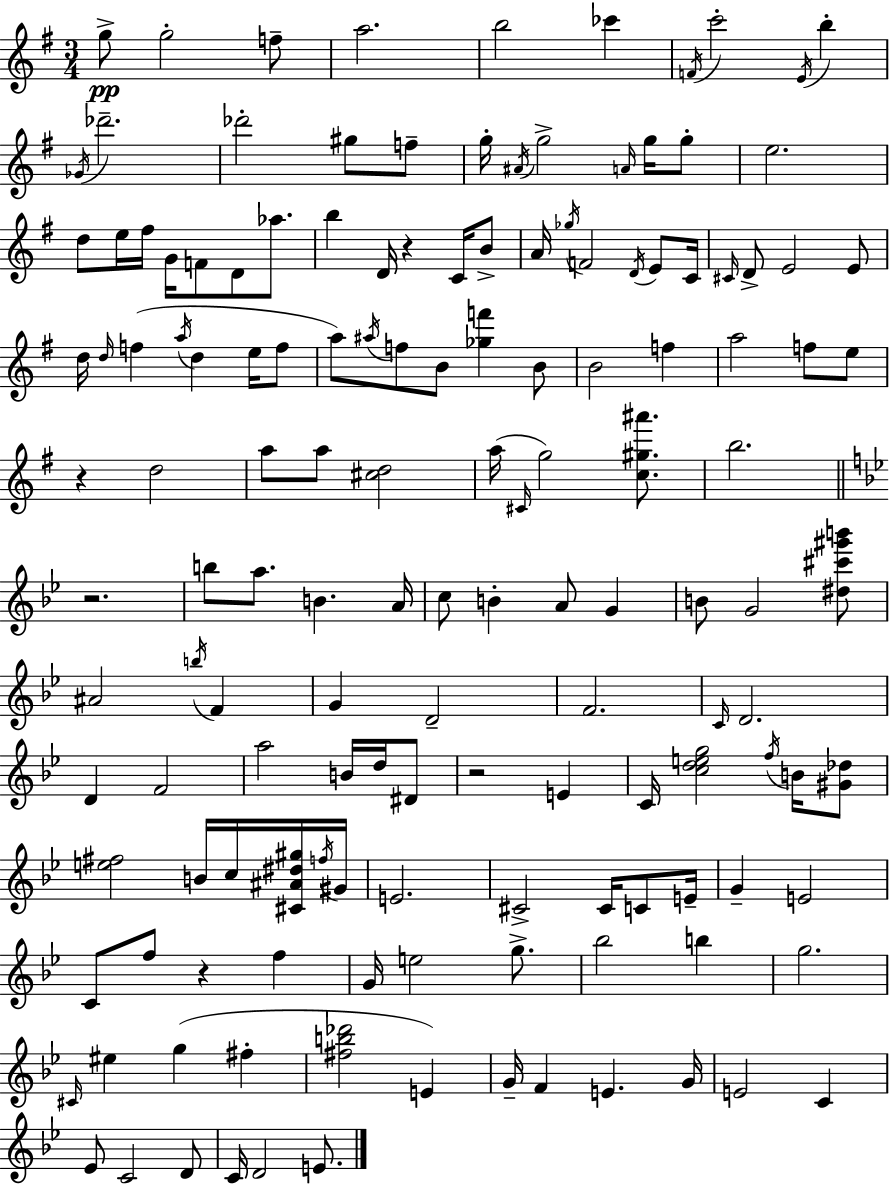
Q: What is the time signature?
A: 3/4